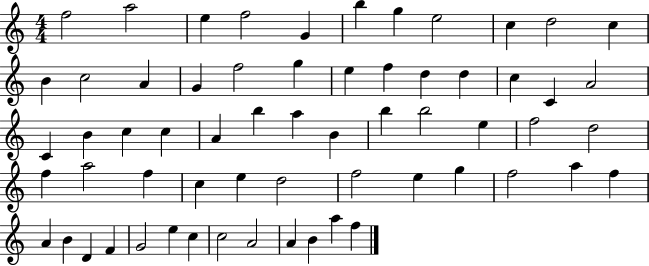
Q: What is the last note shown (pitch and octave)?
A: F5